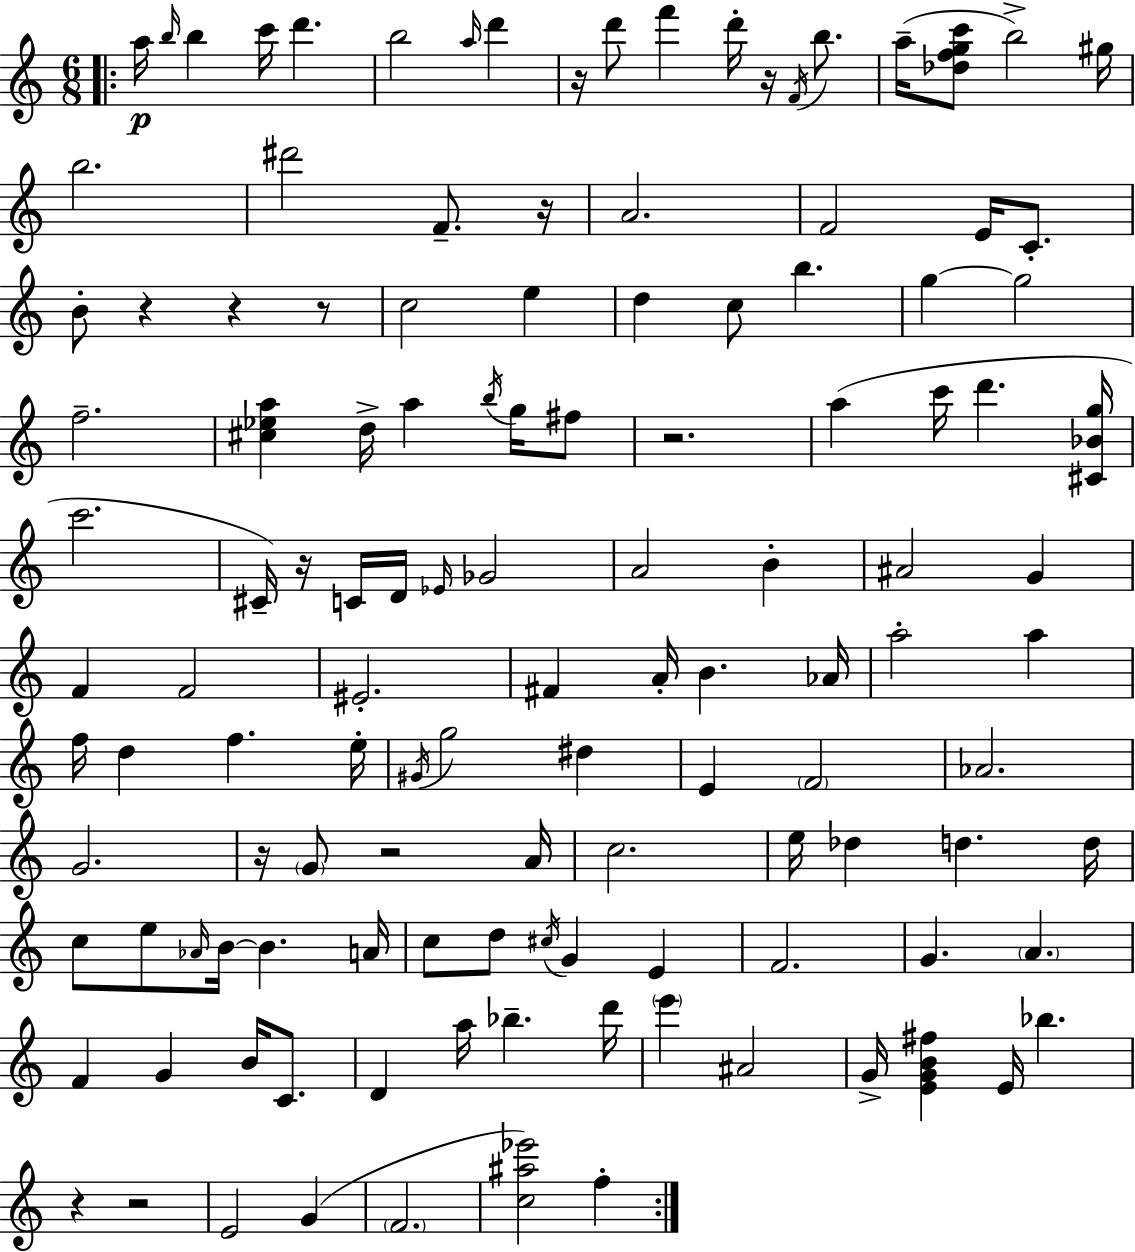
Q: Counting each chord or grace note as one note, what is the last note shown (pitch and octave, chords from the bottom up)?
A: F5